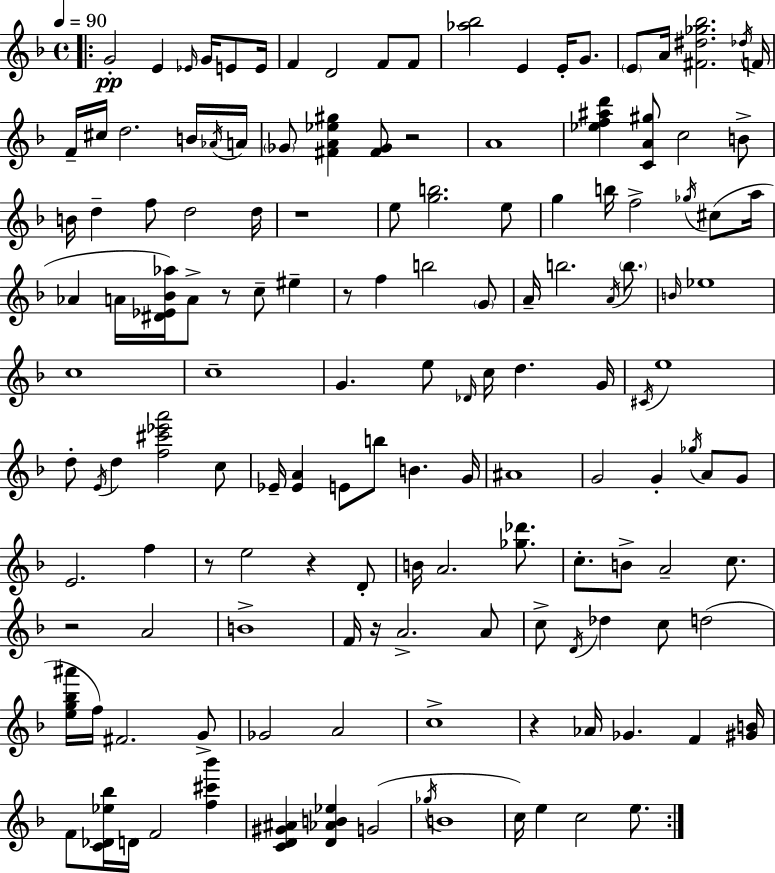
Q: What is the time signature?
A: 4/4